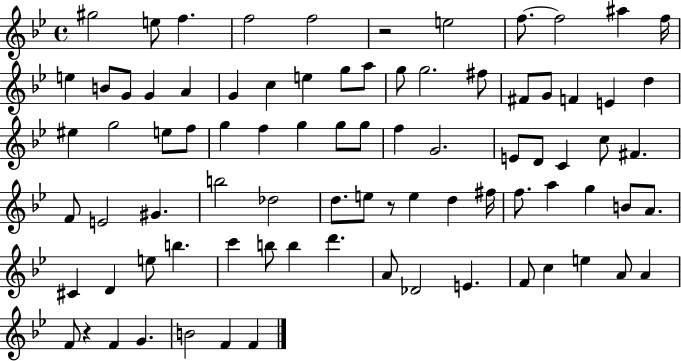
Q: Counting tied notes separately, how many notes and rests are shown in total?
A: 84